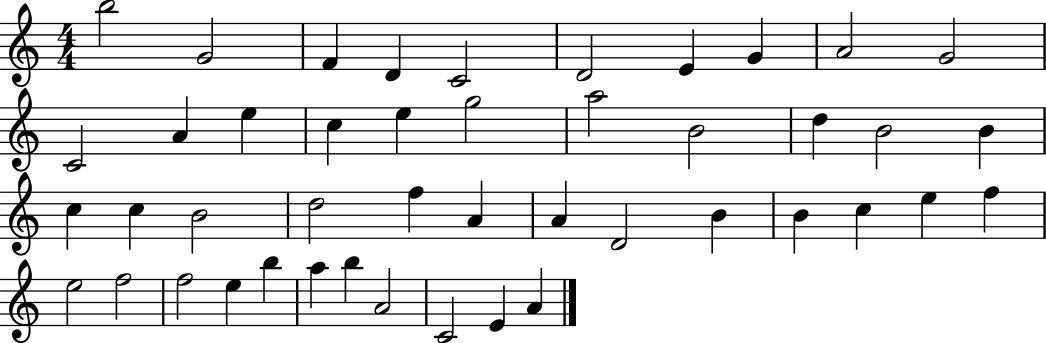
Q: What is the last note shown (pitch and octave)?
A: A4